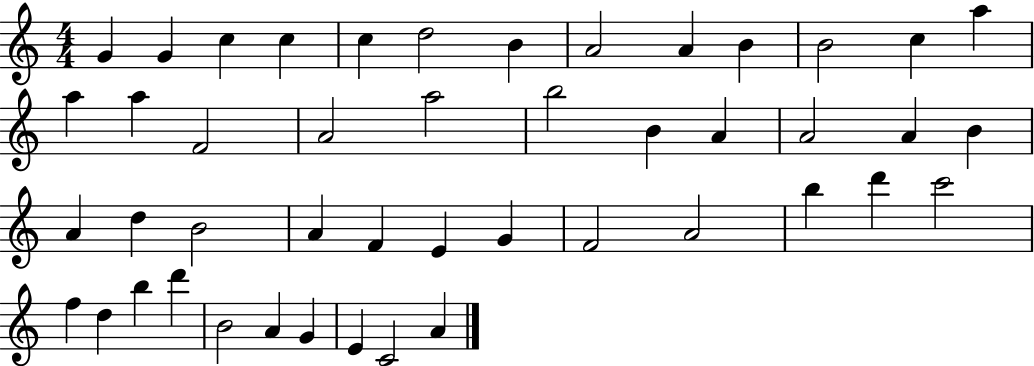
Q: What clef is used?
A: treble